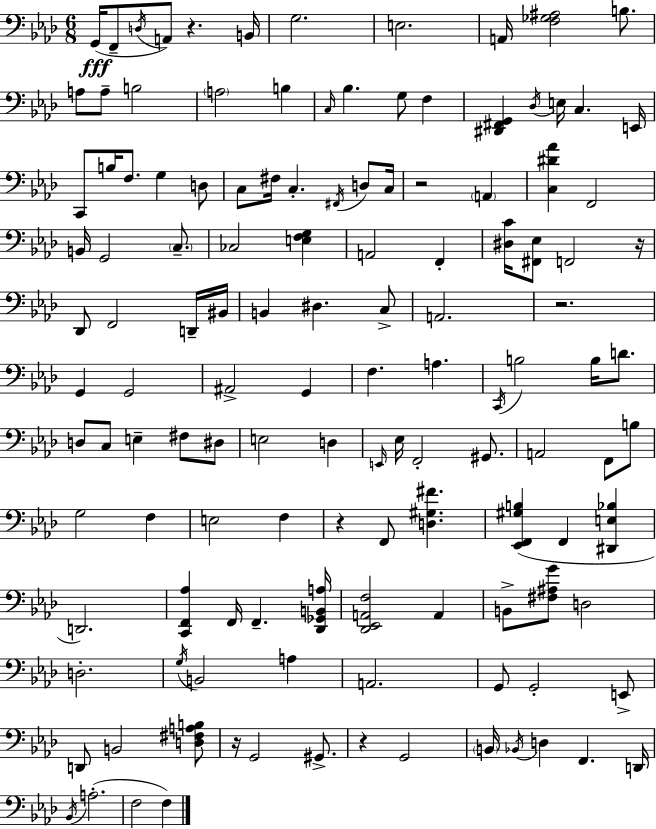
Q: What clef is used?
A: bass